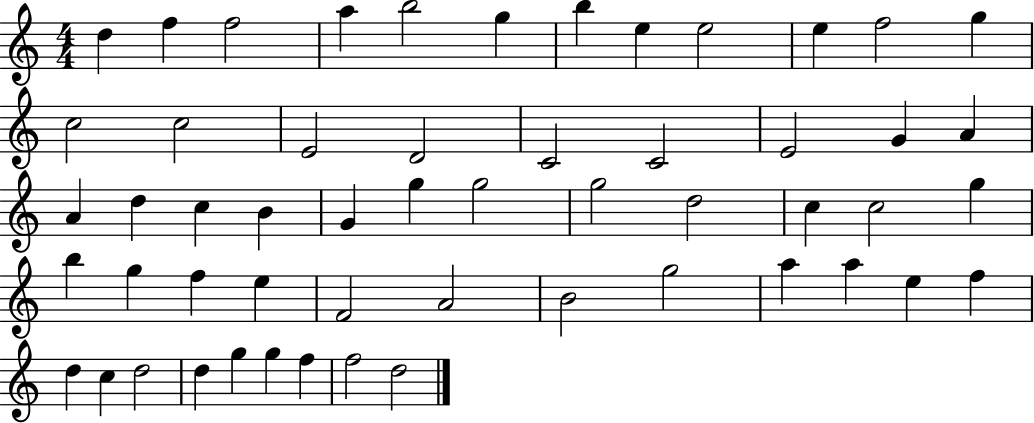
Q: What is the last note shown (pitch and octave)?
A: D5